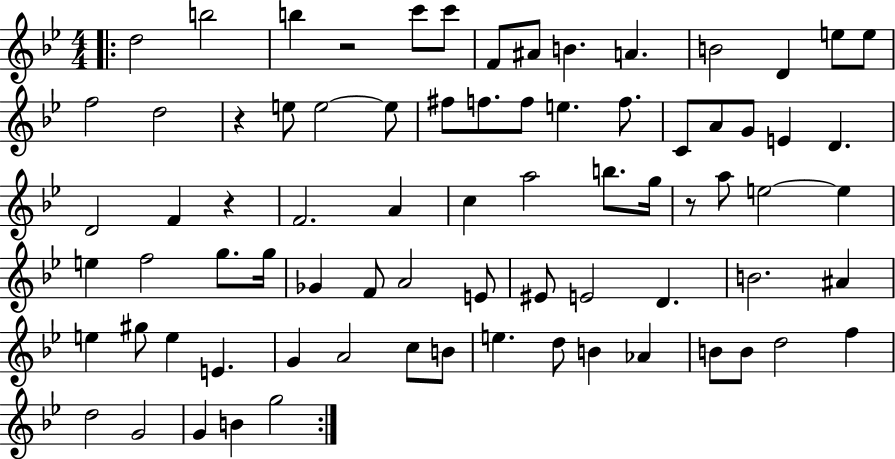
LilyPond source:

{
  \clef treble
  \numericTimeSignature
  \time 4/4
  \key bes \major
  \repeat volta 2 { \bar ".|:" d''2 b''2 | b''4 r2 c'''8 c'''8 | f'8 ais'8 b'4. a'4. | b'2 d'4 e''8 e''8 | \break f''2 d''2 | r4 e''8 e''2~ e''8 | fis''8 f''8. f''8 e''4. f''8. | c'8 a'8 g'8 e'4 d'4. | \break d'2 f'4 r4 | f'2. a'4 | c''4 a''2 b''8. g''16 | r8 a''8 e''2~ e''4 | \break e''4 f''2 g''8. g''16 | ges'4 f'8 a'2 e'8 | eis'8 e'2 d'4. | b'2. ais'4 | \break e''4 gis''8 e''4 e'4. | g'4 a'2 c''8 b'8 | e''4. d''8 b'4 aes'4 | b'8 b'8 d''2 f''4 | \break d''2 g'2 | g'4 b'4 g''2 | }
}